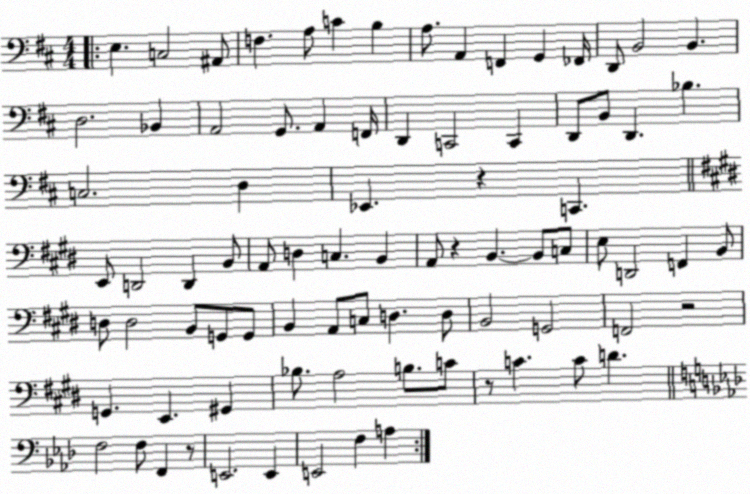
X:1
T:
M:4/4
L:1/8
K:D clef=bass
|: E,3 =C,4 ^A,, | =F,3 A, =C2 B,2 | A,3/2 A,,2 =F,,2 G,,2 _F,,/2 | D,, B,,4 B,,3 |
D,6 _B,,2 | A,,4 G,,3/2 A,,2 =F,,/2 | D,,2 =C,,4 =C,,2 | D,, B,, D,,3 _B,3 |
=C,6 D,2 | _E,,3 z2 =C,,3 ||
K:E clef=bass
E,, =D,,4 =D,,2 B,, | A,, =D,2 =C,3 B,,2 | A,, z2 B,,3- B,, =C, | E, =D,,4 =F,,2 B,, |
=D, =D,4 B,, =G,, =G,, | B,,2 A,, =C, =D,3 =D, | B,,4 =G,,4 | =F,,4 z4 |
=G,,3 E,,3 ^G,,2 | _B,3/2 A,4 =B,3/2 =C | z =C3 =C =D3 ||
K:Ab clef=bass
F,4 F, F,,2 z | =E,,6 =E,,2 | =E,,4 F,2 =A,2 :|